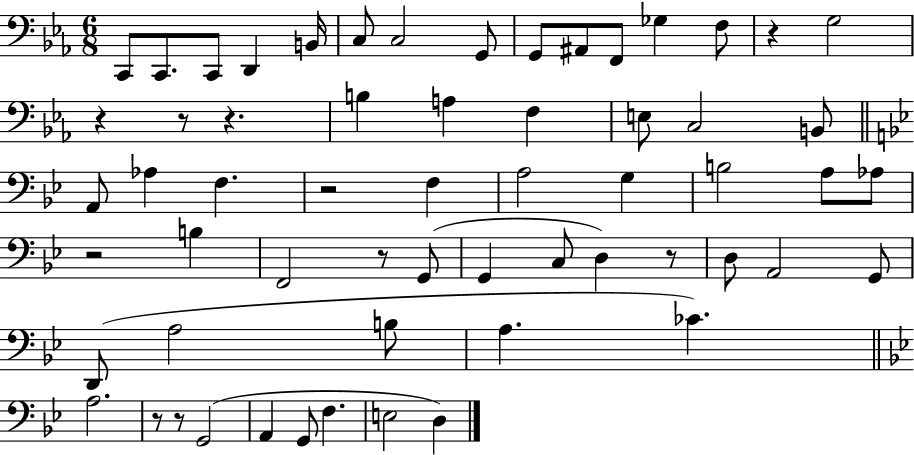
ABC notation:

X:1
T:
M:6/8
L:1/8
K:Eb clef=bass
C,, C,,3/2 C,, D,,2 =B,,/2 | C, C,4 G,, | G,, ^A,, F,, _G,2 F, | z2 G,4 |
z2 z z3 | =B,2 =A,2 F,2 | =E, C,4 =B,, ||
K:Bb clef=bass
A,, _A,2 F,3 | z4 F,2 | A,4 G,2 | =B,4 A, _A, |
z4 =B,2 | F,,4 z (G,, | G,,2 C, D,2) z | D, A,,4 G,, |
(D,, A,4 =B, | A,3 _C3) ||
K:Gm clef=bass
A,6 | z z (G,,4 | A,,2 G,, F,3 | =E,4 D,2) |]